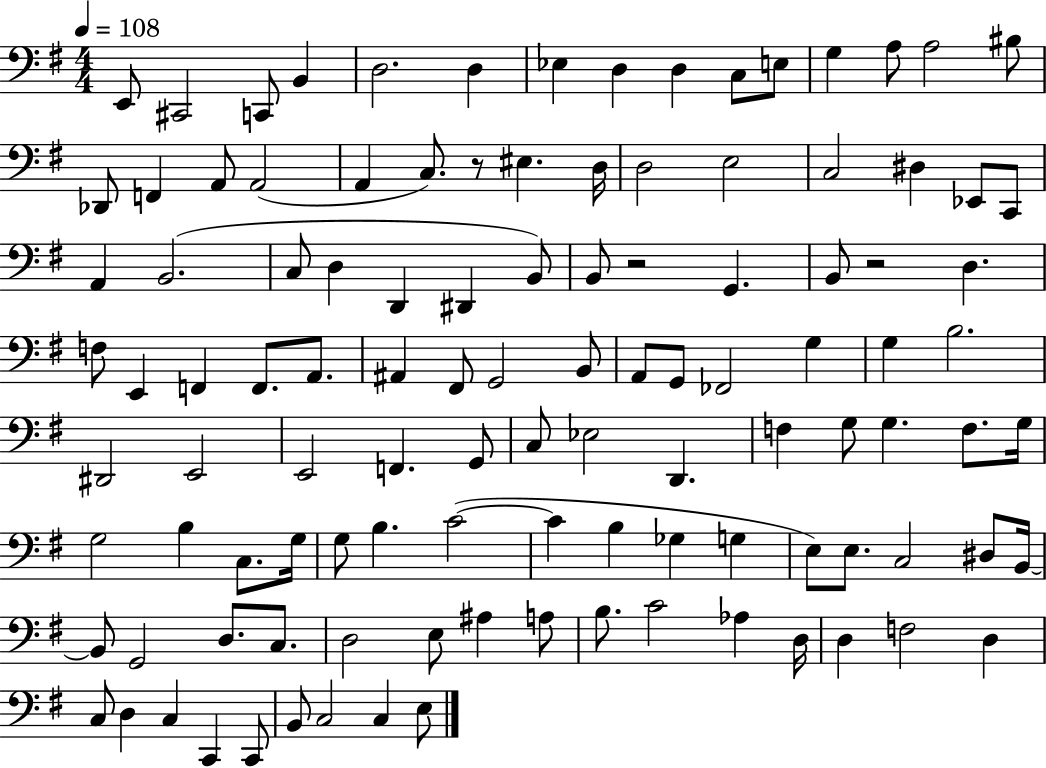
{
  \clef bass
  \numericTimeSignature
  \time 4/4
  \key g \major
  \tempo 4 = 108
  e,8 cis,2 c,8 b,4 | d2. d4 | ees4 d4 d4 c8 e8 | g4 a8 a2 bis8 | \break des,8 f,4 a,8 a,2( | a,4 c8.) r8 eis4. d16 | d2 e2 | c2 dis4 ees,8 c,8 | \break a,4 b,2.( | c8 d4 d,4 dis,4 b,8) | b,8 r2 g,4. | b,8 r2 d4. | \break f8 e,4 f,4 f,8. a,8. | ais,4 fis,8 g,2 b,8 | a,8 g,8 fes,2 g4 | g4 b2. | \break dis,2 e,2 | e,2 f,4. g,8 | c8 ees2 d,4. | f4 g8 g4. f8. g16 | \break g2 b4 c8. g16 | g8 b4. c'2~( | c'4 b4 ges4 g4 | e8) e8. c2 dis8 b,16~ | \break b,8 g,2 d8. c8. | d2 e8 ais4 a8 | b8. c'2 aes4 d16 | d4 f2 d4 | \break c8 d4 c4 c,4 c,8 | b,8 c2 c4 e8 | \bar "|."
}